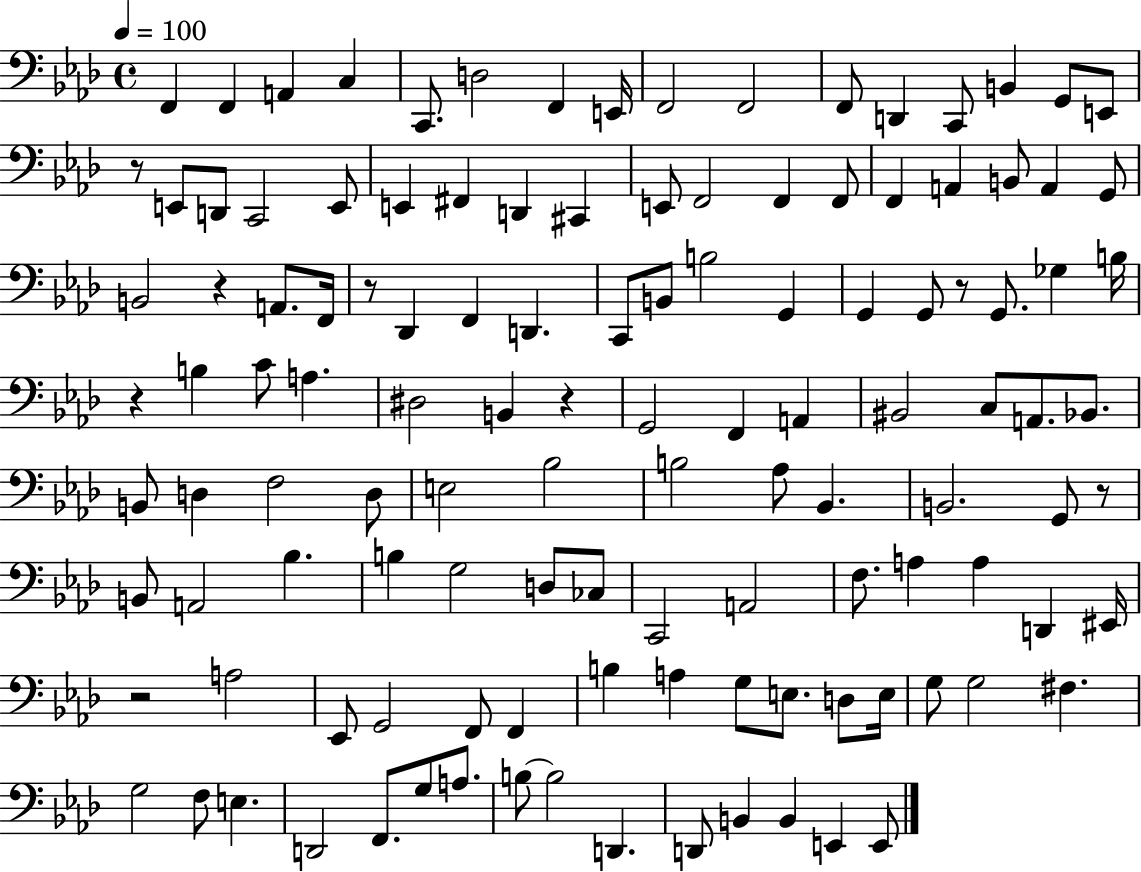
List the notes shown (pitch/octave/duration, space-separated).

F2/q F2/q A2/q C3/q C2/e. D3/h F2/q E2/s F2/h F2/h F2/e D2/q C2/e B2/q G2/e E2/e R/e E2/e D2/e C2/h E2/e E2/q F#2/q D2/q C#2/q E2/e F2/h F2/q F2/e F2/q A2/q B2/e A2/q G2/e B2/h R/q A2/e. F2/s R/e Db2/q F2/q D2/q. C2/e B2/e B3/h G2/q G2/q G2/e R/e G2/e. Gb3/q B3/s R/q B3/q C4/e A3/q. D#3/h B2/q R/q G2/h F2/q A2/q B#2/h C3/e A2/e. Bb2/e. B2/e D3/q F3/h D3/e E3/h Bb3/h B3/h Ab3/e Bb2/q. B2/h. G2/e R/e B2/e A2/h Bb3/q. B3/q G3/h D3/e Cb3/e C2/h A2/h F3/e. A3/q A3/q D2/q E#2/s R/h A3/h Eb2/e G2/h F2/e F2/q B3/q A3/q G3/e E3/e. D3/e E3/s G3/e G3/h F#3/q. G3/h F3/e E3/q. D2/h F2/e. G3/e A3/e. B3/e B3/h D2/q. D2/e B2/q B2/q E2/q E2/e